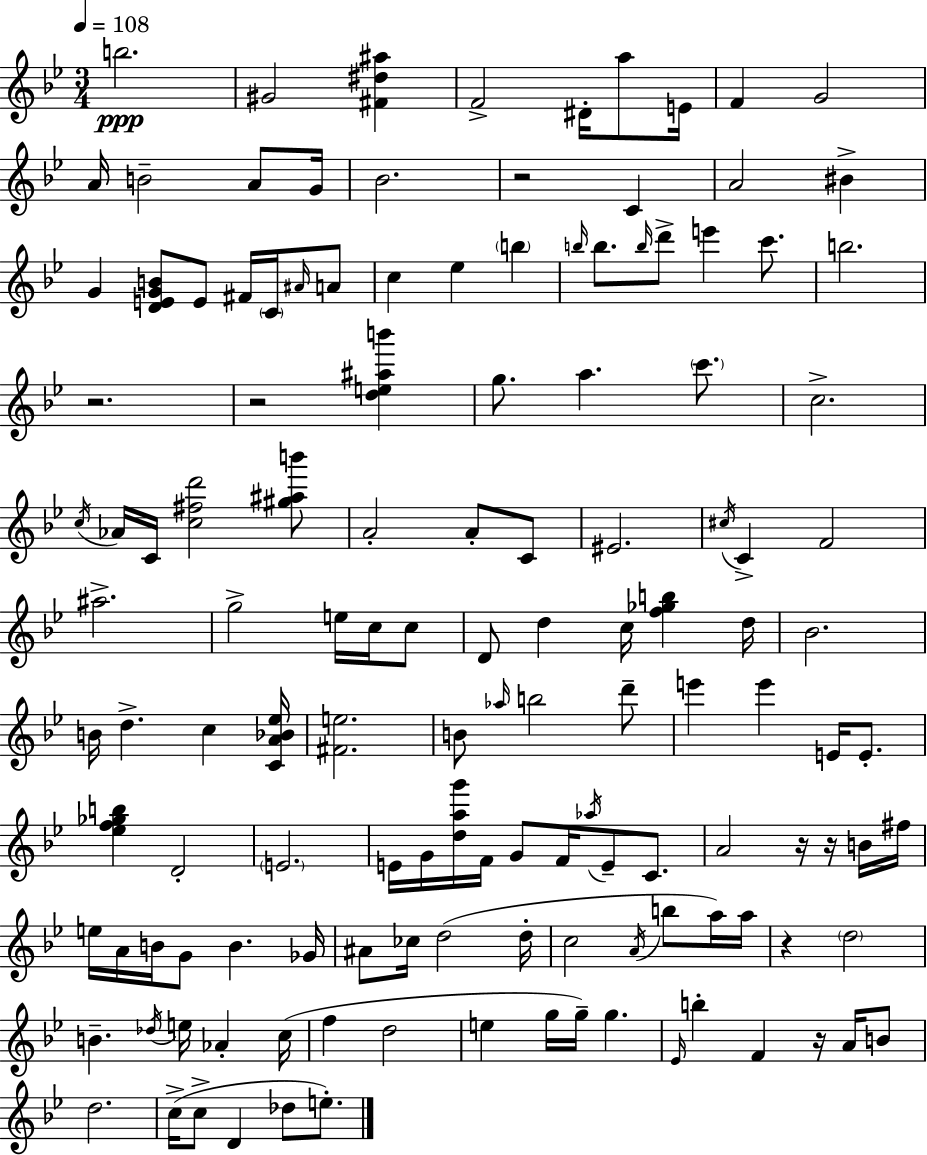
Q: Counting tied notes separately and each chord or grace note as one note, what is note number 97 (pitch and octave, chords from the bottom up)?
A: A#4